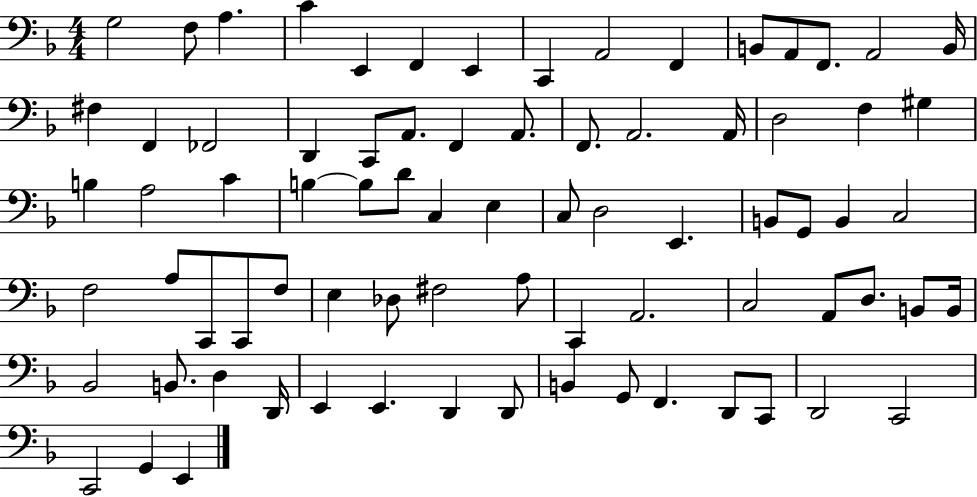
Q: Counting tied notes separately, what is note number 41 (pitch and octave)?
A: B2